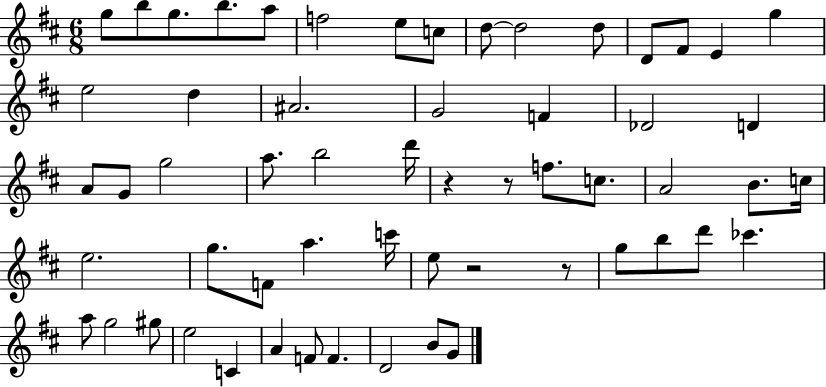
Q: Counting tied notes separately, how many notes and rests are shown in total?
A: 58